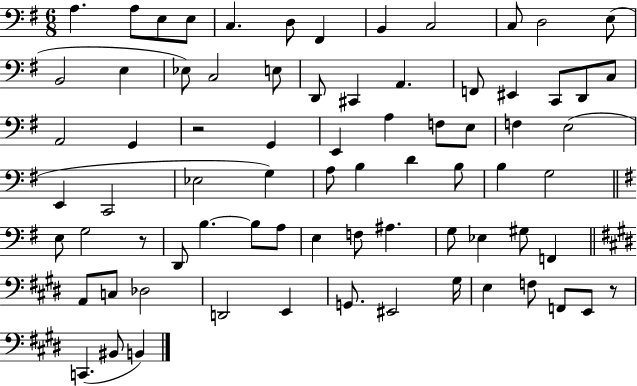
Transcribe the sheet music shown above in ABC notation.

X:1
T:
M:6/8
L:1/8
K:G clef=bass
A,3 A, E, E, | C,3 D, F,,2 | B,,2 C,4 | C, D,4 (E, |
B,,4 E,2 | _E,) C,4 =E, | D,, ^C,,2 A,,3 | =F,, ^E,,2 C,, D,, C, |
A,,4 G,,2 | z4 G,,2 | E,,2 A,2 =F, E, | =F,2 (E,4 |
E,,2 C,,4 | _E,4 G,2) | A, B,2 D2 B, | B,2 G,4 ||
K:G clef=bass
E, G,4 z | D,, B,3- B, A, | E,2 =F, ^A,3 | G, _E,2 ^G, =F,,2 ||
K:E clef=bass
A,, =C, _D,4 | =D,,4 E,,2 | =G,,3/2 ^E,,4 ^G,/2 | E,2 =F, =F,, E,, z |
(=C,,3 ^B,, =B,,2) |]